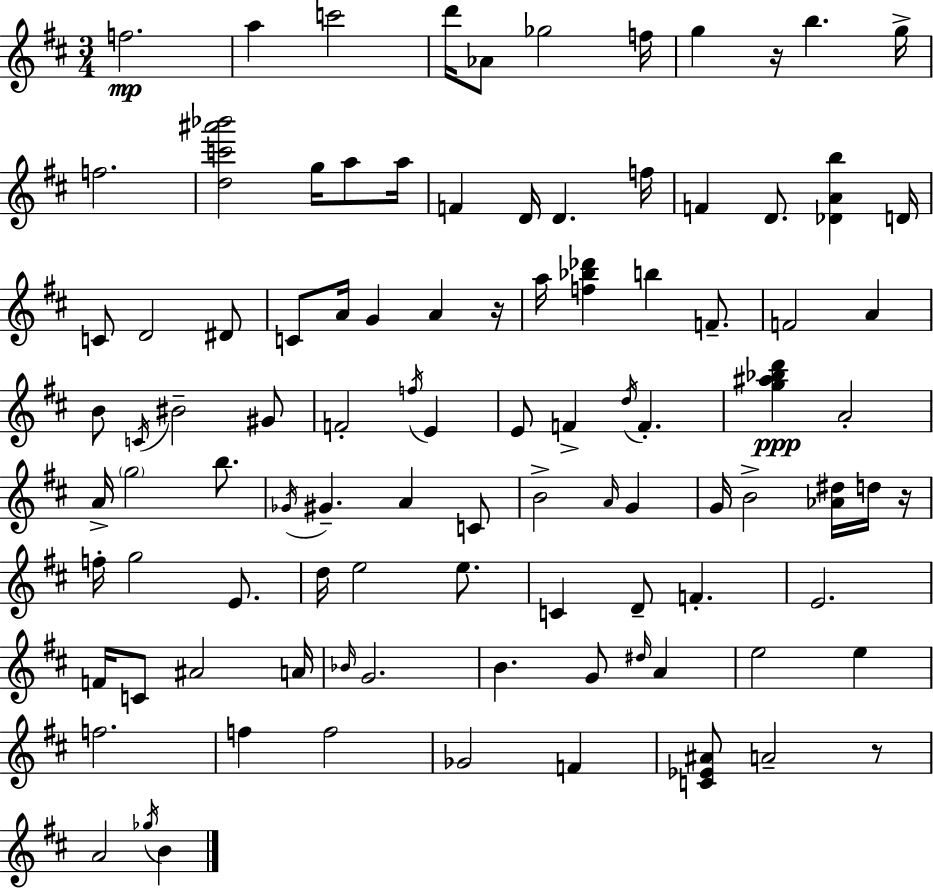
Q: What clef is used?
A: treble